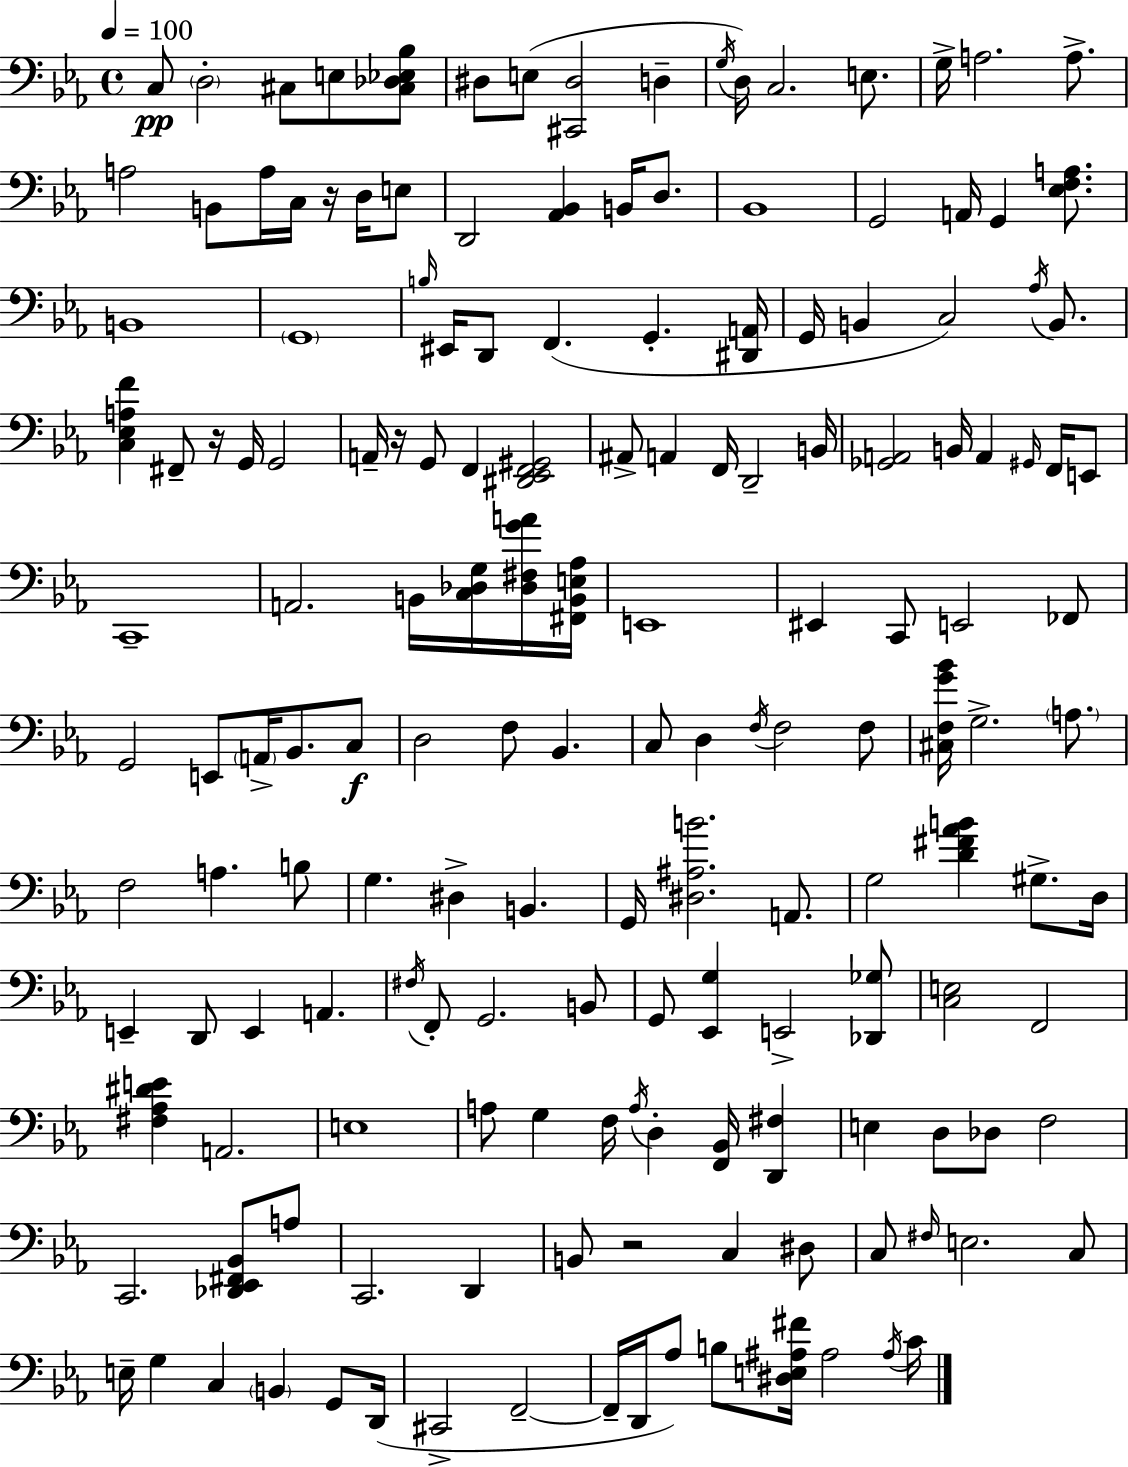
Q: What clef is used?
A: bass